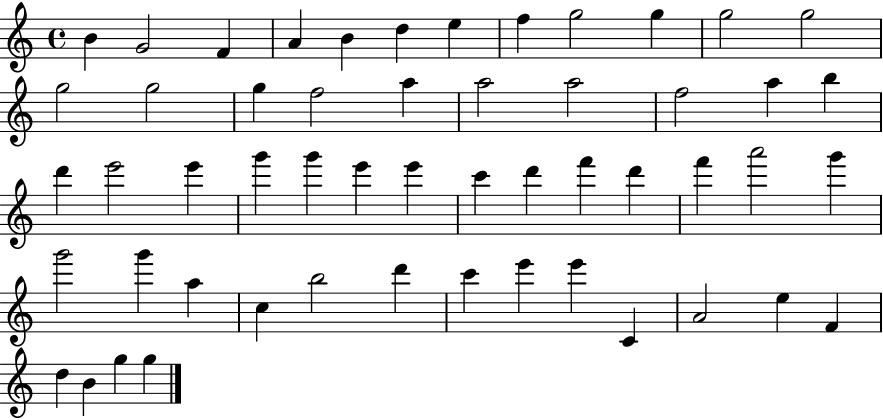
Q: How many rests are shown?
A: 0